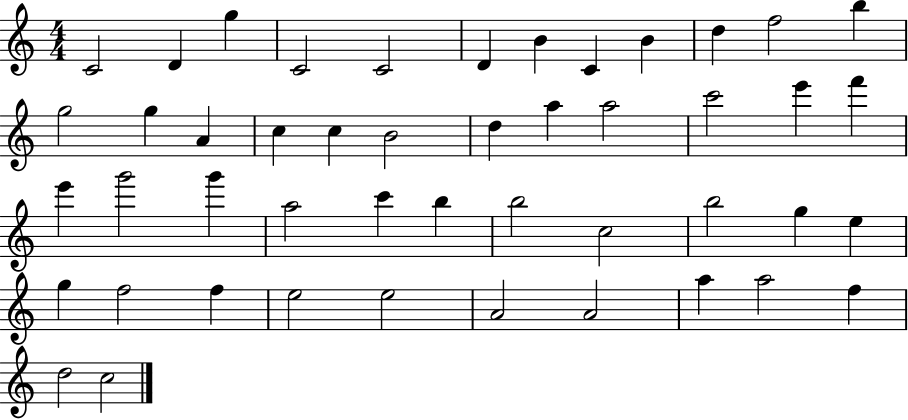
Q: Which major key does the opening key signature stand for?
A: C major